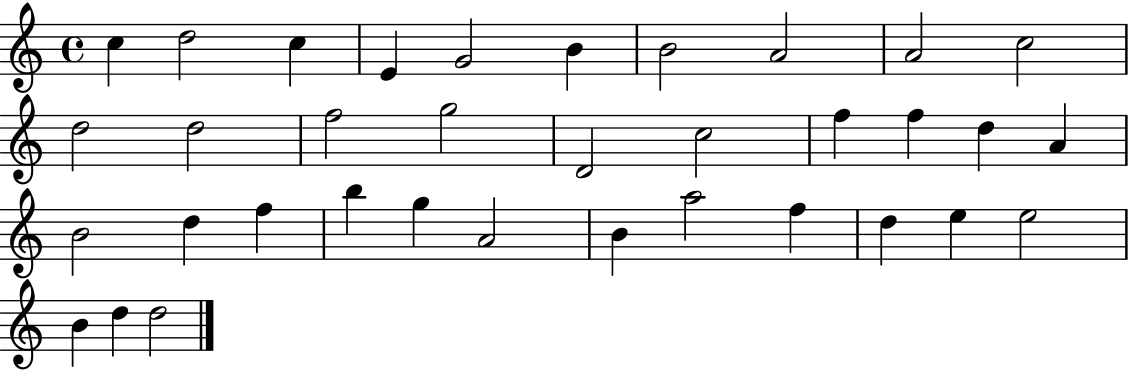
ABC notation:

X:1
T:
M:C
L:1/8
K:C
c2 d4 c2 | E2 G4 B2 | B4 A4 | A4 c4 |
d4 d4 | f4 g4 | D4 c4 | f2 f2 d2 A2 |
B4 d2 f2 | b2 g2 A4 | B2 a4 f2 | d2 e2 e4 |
B2 d2 d4 |]